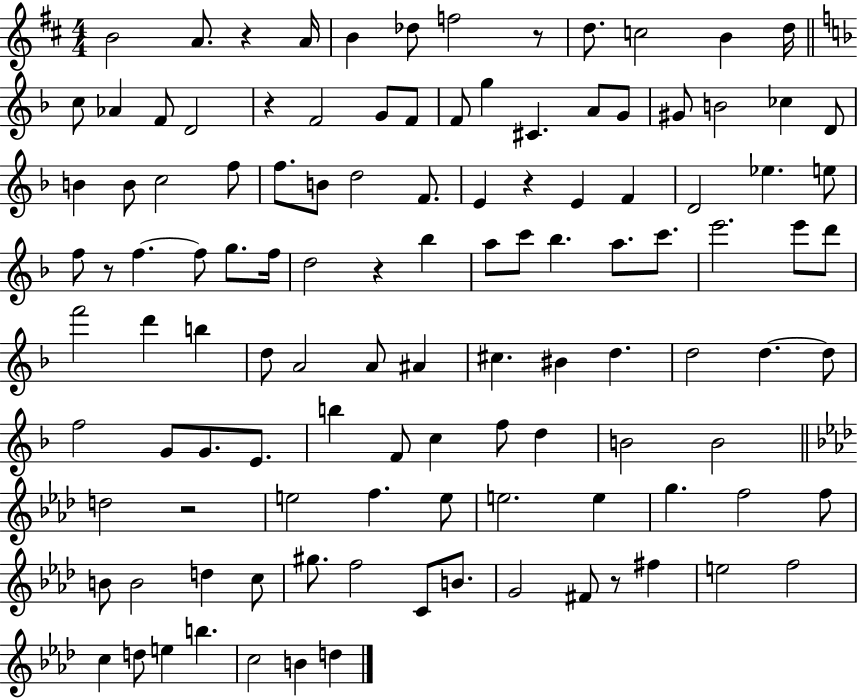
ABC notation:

X:1
T:
M:4/4
L:1/8
K:D
B4 A3/2 z2 A/2 | B2 _d =f4 z | d3/2 =c4 B2 d/2 ||
K:F
c _A2 F D4 | z2 F4 G F | F g2 ^C3 A G | ^G =B4 _c2 D |
=B2 =B c4 f | f3/2 =B d4 F3/2 | E2 z2 E2 F2 | D4 _e3 =e |
f z f3- f g3/2 f/2 | d4 z2 b2 | a c' b3 a3/2 c'3/2 | e'6 e' d' |
f'4 d'2 =b2 | d A4 A ^A2 | ^c3 ^B2 d3 | d4 d3- d |
f4 G G3/2 E3/2 | =b2 F c2 f d2 | =B4 =B4 ||
K:Ab
=d4 z4 | =e4 f3 =e | =e6 =e2 | g3 f4 f |
=B =B4 =d2 c | ^g3/2 f4 C =B3/2 | G4 ^F z ^f2 | =e4 f4 |
c2 =d =e2 =b3 | c4 =B2 =d2 |]